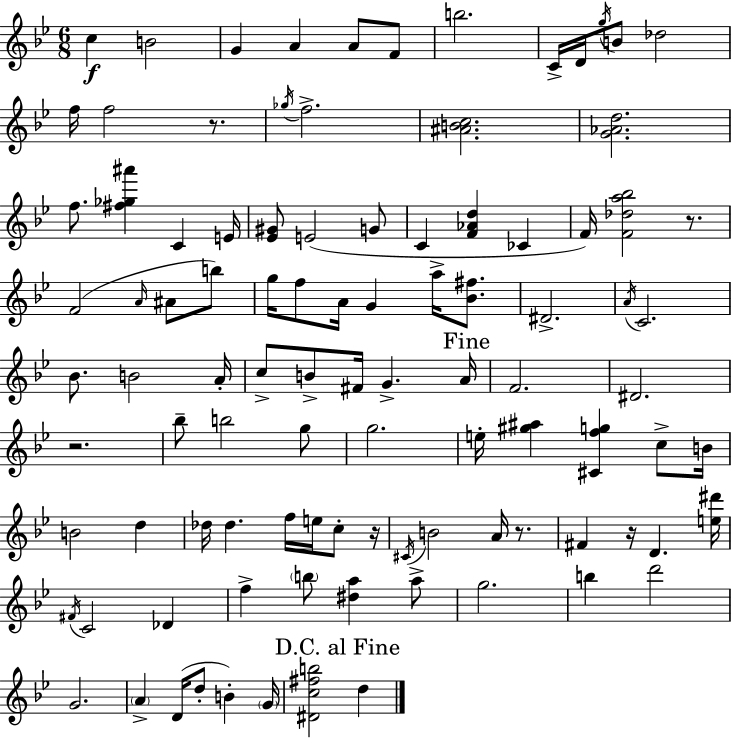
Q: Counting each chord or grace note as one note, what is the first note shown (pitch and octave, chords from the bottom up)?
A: C5